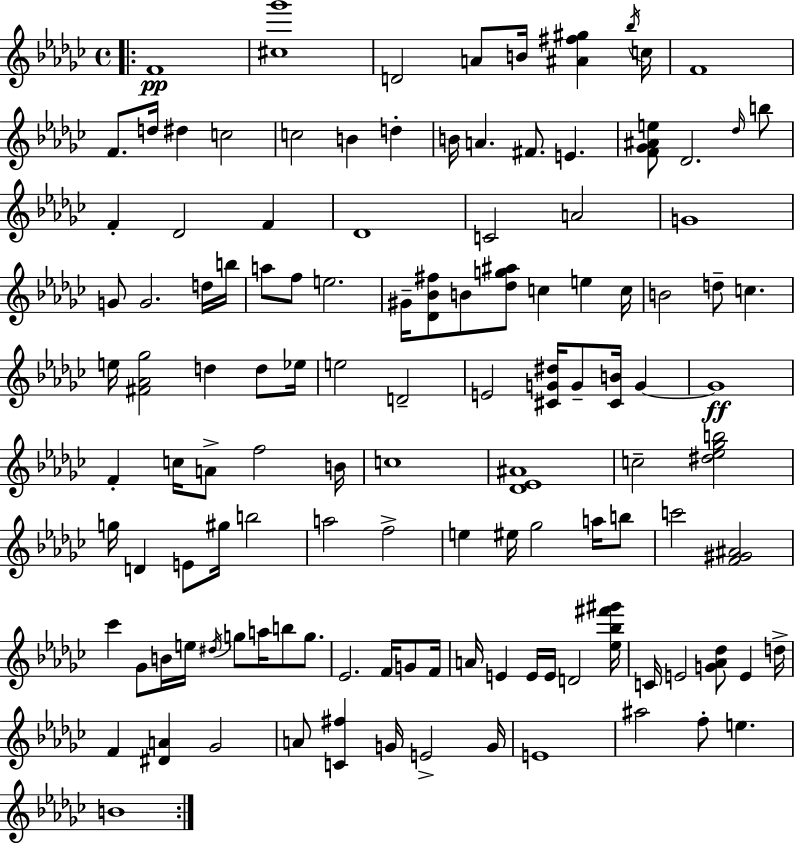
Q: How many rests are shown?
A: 0